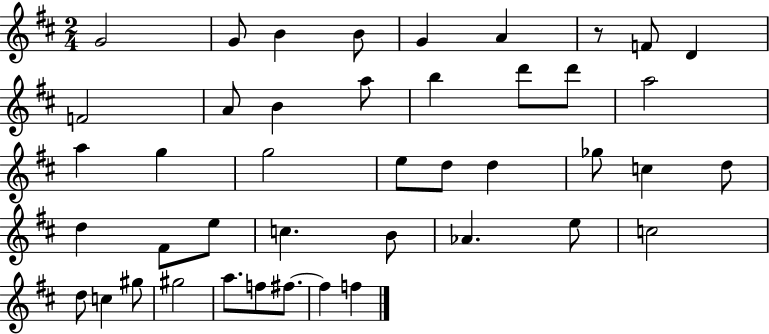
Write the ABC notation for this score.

X:1
T:
M:2/4
L:1/8
K:D
G4 | G B2 B | G2 A2 | z =F D2 |
=F4 | A B2 a | b2 d' d' | a4 |
a2 g2 | g4 | e d d2 | _g =c2 d |
d2 F e | =c3 B | _A3 e | =c4 |
d =c2 ^g | ^g4 | a3/2 =f ^f3/2- | f2 =f2 |]